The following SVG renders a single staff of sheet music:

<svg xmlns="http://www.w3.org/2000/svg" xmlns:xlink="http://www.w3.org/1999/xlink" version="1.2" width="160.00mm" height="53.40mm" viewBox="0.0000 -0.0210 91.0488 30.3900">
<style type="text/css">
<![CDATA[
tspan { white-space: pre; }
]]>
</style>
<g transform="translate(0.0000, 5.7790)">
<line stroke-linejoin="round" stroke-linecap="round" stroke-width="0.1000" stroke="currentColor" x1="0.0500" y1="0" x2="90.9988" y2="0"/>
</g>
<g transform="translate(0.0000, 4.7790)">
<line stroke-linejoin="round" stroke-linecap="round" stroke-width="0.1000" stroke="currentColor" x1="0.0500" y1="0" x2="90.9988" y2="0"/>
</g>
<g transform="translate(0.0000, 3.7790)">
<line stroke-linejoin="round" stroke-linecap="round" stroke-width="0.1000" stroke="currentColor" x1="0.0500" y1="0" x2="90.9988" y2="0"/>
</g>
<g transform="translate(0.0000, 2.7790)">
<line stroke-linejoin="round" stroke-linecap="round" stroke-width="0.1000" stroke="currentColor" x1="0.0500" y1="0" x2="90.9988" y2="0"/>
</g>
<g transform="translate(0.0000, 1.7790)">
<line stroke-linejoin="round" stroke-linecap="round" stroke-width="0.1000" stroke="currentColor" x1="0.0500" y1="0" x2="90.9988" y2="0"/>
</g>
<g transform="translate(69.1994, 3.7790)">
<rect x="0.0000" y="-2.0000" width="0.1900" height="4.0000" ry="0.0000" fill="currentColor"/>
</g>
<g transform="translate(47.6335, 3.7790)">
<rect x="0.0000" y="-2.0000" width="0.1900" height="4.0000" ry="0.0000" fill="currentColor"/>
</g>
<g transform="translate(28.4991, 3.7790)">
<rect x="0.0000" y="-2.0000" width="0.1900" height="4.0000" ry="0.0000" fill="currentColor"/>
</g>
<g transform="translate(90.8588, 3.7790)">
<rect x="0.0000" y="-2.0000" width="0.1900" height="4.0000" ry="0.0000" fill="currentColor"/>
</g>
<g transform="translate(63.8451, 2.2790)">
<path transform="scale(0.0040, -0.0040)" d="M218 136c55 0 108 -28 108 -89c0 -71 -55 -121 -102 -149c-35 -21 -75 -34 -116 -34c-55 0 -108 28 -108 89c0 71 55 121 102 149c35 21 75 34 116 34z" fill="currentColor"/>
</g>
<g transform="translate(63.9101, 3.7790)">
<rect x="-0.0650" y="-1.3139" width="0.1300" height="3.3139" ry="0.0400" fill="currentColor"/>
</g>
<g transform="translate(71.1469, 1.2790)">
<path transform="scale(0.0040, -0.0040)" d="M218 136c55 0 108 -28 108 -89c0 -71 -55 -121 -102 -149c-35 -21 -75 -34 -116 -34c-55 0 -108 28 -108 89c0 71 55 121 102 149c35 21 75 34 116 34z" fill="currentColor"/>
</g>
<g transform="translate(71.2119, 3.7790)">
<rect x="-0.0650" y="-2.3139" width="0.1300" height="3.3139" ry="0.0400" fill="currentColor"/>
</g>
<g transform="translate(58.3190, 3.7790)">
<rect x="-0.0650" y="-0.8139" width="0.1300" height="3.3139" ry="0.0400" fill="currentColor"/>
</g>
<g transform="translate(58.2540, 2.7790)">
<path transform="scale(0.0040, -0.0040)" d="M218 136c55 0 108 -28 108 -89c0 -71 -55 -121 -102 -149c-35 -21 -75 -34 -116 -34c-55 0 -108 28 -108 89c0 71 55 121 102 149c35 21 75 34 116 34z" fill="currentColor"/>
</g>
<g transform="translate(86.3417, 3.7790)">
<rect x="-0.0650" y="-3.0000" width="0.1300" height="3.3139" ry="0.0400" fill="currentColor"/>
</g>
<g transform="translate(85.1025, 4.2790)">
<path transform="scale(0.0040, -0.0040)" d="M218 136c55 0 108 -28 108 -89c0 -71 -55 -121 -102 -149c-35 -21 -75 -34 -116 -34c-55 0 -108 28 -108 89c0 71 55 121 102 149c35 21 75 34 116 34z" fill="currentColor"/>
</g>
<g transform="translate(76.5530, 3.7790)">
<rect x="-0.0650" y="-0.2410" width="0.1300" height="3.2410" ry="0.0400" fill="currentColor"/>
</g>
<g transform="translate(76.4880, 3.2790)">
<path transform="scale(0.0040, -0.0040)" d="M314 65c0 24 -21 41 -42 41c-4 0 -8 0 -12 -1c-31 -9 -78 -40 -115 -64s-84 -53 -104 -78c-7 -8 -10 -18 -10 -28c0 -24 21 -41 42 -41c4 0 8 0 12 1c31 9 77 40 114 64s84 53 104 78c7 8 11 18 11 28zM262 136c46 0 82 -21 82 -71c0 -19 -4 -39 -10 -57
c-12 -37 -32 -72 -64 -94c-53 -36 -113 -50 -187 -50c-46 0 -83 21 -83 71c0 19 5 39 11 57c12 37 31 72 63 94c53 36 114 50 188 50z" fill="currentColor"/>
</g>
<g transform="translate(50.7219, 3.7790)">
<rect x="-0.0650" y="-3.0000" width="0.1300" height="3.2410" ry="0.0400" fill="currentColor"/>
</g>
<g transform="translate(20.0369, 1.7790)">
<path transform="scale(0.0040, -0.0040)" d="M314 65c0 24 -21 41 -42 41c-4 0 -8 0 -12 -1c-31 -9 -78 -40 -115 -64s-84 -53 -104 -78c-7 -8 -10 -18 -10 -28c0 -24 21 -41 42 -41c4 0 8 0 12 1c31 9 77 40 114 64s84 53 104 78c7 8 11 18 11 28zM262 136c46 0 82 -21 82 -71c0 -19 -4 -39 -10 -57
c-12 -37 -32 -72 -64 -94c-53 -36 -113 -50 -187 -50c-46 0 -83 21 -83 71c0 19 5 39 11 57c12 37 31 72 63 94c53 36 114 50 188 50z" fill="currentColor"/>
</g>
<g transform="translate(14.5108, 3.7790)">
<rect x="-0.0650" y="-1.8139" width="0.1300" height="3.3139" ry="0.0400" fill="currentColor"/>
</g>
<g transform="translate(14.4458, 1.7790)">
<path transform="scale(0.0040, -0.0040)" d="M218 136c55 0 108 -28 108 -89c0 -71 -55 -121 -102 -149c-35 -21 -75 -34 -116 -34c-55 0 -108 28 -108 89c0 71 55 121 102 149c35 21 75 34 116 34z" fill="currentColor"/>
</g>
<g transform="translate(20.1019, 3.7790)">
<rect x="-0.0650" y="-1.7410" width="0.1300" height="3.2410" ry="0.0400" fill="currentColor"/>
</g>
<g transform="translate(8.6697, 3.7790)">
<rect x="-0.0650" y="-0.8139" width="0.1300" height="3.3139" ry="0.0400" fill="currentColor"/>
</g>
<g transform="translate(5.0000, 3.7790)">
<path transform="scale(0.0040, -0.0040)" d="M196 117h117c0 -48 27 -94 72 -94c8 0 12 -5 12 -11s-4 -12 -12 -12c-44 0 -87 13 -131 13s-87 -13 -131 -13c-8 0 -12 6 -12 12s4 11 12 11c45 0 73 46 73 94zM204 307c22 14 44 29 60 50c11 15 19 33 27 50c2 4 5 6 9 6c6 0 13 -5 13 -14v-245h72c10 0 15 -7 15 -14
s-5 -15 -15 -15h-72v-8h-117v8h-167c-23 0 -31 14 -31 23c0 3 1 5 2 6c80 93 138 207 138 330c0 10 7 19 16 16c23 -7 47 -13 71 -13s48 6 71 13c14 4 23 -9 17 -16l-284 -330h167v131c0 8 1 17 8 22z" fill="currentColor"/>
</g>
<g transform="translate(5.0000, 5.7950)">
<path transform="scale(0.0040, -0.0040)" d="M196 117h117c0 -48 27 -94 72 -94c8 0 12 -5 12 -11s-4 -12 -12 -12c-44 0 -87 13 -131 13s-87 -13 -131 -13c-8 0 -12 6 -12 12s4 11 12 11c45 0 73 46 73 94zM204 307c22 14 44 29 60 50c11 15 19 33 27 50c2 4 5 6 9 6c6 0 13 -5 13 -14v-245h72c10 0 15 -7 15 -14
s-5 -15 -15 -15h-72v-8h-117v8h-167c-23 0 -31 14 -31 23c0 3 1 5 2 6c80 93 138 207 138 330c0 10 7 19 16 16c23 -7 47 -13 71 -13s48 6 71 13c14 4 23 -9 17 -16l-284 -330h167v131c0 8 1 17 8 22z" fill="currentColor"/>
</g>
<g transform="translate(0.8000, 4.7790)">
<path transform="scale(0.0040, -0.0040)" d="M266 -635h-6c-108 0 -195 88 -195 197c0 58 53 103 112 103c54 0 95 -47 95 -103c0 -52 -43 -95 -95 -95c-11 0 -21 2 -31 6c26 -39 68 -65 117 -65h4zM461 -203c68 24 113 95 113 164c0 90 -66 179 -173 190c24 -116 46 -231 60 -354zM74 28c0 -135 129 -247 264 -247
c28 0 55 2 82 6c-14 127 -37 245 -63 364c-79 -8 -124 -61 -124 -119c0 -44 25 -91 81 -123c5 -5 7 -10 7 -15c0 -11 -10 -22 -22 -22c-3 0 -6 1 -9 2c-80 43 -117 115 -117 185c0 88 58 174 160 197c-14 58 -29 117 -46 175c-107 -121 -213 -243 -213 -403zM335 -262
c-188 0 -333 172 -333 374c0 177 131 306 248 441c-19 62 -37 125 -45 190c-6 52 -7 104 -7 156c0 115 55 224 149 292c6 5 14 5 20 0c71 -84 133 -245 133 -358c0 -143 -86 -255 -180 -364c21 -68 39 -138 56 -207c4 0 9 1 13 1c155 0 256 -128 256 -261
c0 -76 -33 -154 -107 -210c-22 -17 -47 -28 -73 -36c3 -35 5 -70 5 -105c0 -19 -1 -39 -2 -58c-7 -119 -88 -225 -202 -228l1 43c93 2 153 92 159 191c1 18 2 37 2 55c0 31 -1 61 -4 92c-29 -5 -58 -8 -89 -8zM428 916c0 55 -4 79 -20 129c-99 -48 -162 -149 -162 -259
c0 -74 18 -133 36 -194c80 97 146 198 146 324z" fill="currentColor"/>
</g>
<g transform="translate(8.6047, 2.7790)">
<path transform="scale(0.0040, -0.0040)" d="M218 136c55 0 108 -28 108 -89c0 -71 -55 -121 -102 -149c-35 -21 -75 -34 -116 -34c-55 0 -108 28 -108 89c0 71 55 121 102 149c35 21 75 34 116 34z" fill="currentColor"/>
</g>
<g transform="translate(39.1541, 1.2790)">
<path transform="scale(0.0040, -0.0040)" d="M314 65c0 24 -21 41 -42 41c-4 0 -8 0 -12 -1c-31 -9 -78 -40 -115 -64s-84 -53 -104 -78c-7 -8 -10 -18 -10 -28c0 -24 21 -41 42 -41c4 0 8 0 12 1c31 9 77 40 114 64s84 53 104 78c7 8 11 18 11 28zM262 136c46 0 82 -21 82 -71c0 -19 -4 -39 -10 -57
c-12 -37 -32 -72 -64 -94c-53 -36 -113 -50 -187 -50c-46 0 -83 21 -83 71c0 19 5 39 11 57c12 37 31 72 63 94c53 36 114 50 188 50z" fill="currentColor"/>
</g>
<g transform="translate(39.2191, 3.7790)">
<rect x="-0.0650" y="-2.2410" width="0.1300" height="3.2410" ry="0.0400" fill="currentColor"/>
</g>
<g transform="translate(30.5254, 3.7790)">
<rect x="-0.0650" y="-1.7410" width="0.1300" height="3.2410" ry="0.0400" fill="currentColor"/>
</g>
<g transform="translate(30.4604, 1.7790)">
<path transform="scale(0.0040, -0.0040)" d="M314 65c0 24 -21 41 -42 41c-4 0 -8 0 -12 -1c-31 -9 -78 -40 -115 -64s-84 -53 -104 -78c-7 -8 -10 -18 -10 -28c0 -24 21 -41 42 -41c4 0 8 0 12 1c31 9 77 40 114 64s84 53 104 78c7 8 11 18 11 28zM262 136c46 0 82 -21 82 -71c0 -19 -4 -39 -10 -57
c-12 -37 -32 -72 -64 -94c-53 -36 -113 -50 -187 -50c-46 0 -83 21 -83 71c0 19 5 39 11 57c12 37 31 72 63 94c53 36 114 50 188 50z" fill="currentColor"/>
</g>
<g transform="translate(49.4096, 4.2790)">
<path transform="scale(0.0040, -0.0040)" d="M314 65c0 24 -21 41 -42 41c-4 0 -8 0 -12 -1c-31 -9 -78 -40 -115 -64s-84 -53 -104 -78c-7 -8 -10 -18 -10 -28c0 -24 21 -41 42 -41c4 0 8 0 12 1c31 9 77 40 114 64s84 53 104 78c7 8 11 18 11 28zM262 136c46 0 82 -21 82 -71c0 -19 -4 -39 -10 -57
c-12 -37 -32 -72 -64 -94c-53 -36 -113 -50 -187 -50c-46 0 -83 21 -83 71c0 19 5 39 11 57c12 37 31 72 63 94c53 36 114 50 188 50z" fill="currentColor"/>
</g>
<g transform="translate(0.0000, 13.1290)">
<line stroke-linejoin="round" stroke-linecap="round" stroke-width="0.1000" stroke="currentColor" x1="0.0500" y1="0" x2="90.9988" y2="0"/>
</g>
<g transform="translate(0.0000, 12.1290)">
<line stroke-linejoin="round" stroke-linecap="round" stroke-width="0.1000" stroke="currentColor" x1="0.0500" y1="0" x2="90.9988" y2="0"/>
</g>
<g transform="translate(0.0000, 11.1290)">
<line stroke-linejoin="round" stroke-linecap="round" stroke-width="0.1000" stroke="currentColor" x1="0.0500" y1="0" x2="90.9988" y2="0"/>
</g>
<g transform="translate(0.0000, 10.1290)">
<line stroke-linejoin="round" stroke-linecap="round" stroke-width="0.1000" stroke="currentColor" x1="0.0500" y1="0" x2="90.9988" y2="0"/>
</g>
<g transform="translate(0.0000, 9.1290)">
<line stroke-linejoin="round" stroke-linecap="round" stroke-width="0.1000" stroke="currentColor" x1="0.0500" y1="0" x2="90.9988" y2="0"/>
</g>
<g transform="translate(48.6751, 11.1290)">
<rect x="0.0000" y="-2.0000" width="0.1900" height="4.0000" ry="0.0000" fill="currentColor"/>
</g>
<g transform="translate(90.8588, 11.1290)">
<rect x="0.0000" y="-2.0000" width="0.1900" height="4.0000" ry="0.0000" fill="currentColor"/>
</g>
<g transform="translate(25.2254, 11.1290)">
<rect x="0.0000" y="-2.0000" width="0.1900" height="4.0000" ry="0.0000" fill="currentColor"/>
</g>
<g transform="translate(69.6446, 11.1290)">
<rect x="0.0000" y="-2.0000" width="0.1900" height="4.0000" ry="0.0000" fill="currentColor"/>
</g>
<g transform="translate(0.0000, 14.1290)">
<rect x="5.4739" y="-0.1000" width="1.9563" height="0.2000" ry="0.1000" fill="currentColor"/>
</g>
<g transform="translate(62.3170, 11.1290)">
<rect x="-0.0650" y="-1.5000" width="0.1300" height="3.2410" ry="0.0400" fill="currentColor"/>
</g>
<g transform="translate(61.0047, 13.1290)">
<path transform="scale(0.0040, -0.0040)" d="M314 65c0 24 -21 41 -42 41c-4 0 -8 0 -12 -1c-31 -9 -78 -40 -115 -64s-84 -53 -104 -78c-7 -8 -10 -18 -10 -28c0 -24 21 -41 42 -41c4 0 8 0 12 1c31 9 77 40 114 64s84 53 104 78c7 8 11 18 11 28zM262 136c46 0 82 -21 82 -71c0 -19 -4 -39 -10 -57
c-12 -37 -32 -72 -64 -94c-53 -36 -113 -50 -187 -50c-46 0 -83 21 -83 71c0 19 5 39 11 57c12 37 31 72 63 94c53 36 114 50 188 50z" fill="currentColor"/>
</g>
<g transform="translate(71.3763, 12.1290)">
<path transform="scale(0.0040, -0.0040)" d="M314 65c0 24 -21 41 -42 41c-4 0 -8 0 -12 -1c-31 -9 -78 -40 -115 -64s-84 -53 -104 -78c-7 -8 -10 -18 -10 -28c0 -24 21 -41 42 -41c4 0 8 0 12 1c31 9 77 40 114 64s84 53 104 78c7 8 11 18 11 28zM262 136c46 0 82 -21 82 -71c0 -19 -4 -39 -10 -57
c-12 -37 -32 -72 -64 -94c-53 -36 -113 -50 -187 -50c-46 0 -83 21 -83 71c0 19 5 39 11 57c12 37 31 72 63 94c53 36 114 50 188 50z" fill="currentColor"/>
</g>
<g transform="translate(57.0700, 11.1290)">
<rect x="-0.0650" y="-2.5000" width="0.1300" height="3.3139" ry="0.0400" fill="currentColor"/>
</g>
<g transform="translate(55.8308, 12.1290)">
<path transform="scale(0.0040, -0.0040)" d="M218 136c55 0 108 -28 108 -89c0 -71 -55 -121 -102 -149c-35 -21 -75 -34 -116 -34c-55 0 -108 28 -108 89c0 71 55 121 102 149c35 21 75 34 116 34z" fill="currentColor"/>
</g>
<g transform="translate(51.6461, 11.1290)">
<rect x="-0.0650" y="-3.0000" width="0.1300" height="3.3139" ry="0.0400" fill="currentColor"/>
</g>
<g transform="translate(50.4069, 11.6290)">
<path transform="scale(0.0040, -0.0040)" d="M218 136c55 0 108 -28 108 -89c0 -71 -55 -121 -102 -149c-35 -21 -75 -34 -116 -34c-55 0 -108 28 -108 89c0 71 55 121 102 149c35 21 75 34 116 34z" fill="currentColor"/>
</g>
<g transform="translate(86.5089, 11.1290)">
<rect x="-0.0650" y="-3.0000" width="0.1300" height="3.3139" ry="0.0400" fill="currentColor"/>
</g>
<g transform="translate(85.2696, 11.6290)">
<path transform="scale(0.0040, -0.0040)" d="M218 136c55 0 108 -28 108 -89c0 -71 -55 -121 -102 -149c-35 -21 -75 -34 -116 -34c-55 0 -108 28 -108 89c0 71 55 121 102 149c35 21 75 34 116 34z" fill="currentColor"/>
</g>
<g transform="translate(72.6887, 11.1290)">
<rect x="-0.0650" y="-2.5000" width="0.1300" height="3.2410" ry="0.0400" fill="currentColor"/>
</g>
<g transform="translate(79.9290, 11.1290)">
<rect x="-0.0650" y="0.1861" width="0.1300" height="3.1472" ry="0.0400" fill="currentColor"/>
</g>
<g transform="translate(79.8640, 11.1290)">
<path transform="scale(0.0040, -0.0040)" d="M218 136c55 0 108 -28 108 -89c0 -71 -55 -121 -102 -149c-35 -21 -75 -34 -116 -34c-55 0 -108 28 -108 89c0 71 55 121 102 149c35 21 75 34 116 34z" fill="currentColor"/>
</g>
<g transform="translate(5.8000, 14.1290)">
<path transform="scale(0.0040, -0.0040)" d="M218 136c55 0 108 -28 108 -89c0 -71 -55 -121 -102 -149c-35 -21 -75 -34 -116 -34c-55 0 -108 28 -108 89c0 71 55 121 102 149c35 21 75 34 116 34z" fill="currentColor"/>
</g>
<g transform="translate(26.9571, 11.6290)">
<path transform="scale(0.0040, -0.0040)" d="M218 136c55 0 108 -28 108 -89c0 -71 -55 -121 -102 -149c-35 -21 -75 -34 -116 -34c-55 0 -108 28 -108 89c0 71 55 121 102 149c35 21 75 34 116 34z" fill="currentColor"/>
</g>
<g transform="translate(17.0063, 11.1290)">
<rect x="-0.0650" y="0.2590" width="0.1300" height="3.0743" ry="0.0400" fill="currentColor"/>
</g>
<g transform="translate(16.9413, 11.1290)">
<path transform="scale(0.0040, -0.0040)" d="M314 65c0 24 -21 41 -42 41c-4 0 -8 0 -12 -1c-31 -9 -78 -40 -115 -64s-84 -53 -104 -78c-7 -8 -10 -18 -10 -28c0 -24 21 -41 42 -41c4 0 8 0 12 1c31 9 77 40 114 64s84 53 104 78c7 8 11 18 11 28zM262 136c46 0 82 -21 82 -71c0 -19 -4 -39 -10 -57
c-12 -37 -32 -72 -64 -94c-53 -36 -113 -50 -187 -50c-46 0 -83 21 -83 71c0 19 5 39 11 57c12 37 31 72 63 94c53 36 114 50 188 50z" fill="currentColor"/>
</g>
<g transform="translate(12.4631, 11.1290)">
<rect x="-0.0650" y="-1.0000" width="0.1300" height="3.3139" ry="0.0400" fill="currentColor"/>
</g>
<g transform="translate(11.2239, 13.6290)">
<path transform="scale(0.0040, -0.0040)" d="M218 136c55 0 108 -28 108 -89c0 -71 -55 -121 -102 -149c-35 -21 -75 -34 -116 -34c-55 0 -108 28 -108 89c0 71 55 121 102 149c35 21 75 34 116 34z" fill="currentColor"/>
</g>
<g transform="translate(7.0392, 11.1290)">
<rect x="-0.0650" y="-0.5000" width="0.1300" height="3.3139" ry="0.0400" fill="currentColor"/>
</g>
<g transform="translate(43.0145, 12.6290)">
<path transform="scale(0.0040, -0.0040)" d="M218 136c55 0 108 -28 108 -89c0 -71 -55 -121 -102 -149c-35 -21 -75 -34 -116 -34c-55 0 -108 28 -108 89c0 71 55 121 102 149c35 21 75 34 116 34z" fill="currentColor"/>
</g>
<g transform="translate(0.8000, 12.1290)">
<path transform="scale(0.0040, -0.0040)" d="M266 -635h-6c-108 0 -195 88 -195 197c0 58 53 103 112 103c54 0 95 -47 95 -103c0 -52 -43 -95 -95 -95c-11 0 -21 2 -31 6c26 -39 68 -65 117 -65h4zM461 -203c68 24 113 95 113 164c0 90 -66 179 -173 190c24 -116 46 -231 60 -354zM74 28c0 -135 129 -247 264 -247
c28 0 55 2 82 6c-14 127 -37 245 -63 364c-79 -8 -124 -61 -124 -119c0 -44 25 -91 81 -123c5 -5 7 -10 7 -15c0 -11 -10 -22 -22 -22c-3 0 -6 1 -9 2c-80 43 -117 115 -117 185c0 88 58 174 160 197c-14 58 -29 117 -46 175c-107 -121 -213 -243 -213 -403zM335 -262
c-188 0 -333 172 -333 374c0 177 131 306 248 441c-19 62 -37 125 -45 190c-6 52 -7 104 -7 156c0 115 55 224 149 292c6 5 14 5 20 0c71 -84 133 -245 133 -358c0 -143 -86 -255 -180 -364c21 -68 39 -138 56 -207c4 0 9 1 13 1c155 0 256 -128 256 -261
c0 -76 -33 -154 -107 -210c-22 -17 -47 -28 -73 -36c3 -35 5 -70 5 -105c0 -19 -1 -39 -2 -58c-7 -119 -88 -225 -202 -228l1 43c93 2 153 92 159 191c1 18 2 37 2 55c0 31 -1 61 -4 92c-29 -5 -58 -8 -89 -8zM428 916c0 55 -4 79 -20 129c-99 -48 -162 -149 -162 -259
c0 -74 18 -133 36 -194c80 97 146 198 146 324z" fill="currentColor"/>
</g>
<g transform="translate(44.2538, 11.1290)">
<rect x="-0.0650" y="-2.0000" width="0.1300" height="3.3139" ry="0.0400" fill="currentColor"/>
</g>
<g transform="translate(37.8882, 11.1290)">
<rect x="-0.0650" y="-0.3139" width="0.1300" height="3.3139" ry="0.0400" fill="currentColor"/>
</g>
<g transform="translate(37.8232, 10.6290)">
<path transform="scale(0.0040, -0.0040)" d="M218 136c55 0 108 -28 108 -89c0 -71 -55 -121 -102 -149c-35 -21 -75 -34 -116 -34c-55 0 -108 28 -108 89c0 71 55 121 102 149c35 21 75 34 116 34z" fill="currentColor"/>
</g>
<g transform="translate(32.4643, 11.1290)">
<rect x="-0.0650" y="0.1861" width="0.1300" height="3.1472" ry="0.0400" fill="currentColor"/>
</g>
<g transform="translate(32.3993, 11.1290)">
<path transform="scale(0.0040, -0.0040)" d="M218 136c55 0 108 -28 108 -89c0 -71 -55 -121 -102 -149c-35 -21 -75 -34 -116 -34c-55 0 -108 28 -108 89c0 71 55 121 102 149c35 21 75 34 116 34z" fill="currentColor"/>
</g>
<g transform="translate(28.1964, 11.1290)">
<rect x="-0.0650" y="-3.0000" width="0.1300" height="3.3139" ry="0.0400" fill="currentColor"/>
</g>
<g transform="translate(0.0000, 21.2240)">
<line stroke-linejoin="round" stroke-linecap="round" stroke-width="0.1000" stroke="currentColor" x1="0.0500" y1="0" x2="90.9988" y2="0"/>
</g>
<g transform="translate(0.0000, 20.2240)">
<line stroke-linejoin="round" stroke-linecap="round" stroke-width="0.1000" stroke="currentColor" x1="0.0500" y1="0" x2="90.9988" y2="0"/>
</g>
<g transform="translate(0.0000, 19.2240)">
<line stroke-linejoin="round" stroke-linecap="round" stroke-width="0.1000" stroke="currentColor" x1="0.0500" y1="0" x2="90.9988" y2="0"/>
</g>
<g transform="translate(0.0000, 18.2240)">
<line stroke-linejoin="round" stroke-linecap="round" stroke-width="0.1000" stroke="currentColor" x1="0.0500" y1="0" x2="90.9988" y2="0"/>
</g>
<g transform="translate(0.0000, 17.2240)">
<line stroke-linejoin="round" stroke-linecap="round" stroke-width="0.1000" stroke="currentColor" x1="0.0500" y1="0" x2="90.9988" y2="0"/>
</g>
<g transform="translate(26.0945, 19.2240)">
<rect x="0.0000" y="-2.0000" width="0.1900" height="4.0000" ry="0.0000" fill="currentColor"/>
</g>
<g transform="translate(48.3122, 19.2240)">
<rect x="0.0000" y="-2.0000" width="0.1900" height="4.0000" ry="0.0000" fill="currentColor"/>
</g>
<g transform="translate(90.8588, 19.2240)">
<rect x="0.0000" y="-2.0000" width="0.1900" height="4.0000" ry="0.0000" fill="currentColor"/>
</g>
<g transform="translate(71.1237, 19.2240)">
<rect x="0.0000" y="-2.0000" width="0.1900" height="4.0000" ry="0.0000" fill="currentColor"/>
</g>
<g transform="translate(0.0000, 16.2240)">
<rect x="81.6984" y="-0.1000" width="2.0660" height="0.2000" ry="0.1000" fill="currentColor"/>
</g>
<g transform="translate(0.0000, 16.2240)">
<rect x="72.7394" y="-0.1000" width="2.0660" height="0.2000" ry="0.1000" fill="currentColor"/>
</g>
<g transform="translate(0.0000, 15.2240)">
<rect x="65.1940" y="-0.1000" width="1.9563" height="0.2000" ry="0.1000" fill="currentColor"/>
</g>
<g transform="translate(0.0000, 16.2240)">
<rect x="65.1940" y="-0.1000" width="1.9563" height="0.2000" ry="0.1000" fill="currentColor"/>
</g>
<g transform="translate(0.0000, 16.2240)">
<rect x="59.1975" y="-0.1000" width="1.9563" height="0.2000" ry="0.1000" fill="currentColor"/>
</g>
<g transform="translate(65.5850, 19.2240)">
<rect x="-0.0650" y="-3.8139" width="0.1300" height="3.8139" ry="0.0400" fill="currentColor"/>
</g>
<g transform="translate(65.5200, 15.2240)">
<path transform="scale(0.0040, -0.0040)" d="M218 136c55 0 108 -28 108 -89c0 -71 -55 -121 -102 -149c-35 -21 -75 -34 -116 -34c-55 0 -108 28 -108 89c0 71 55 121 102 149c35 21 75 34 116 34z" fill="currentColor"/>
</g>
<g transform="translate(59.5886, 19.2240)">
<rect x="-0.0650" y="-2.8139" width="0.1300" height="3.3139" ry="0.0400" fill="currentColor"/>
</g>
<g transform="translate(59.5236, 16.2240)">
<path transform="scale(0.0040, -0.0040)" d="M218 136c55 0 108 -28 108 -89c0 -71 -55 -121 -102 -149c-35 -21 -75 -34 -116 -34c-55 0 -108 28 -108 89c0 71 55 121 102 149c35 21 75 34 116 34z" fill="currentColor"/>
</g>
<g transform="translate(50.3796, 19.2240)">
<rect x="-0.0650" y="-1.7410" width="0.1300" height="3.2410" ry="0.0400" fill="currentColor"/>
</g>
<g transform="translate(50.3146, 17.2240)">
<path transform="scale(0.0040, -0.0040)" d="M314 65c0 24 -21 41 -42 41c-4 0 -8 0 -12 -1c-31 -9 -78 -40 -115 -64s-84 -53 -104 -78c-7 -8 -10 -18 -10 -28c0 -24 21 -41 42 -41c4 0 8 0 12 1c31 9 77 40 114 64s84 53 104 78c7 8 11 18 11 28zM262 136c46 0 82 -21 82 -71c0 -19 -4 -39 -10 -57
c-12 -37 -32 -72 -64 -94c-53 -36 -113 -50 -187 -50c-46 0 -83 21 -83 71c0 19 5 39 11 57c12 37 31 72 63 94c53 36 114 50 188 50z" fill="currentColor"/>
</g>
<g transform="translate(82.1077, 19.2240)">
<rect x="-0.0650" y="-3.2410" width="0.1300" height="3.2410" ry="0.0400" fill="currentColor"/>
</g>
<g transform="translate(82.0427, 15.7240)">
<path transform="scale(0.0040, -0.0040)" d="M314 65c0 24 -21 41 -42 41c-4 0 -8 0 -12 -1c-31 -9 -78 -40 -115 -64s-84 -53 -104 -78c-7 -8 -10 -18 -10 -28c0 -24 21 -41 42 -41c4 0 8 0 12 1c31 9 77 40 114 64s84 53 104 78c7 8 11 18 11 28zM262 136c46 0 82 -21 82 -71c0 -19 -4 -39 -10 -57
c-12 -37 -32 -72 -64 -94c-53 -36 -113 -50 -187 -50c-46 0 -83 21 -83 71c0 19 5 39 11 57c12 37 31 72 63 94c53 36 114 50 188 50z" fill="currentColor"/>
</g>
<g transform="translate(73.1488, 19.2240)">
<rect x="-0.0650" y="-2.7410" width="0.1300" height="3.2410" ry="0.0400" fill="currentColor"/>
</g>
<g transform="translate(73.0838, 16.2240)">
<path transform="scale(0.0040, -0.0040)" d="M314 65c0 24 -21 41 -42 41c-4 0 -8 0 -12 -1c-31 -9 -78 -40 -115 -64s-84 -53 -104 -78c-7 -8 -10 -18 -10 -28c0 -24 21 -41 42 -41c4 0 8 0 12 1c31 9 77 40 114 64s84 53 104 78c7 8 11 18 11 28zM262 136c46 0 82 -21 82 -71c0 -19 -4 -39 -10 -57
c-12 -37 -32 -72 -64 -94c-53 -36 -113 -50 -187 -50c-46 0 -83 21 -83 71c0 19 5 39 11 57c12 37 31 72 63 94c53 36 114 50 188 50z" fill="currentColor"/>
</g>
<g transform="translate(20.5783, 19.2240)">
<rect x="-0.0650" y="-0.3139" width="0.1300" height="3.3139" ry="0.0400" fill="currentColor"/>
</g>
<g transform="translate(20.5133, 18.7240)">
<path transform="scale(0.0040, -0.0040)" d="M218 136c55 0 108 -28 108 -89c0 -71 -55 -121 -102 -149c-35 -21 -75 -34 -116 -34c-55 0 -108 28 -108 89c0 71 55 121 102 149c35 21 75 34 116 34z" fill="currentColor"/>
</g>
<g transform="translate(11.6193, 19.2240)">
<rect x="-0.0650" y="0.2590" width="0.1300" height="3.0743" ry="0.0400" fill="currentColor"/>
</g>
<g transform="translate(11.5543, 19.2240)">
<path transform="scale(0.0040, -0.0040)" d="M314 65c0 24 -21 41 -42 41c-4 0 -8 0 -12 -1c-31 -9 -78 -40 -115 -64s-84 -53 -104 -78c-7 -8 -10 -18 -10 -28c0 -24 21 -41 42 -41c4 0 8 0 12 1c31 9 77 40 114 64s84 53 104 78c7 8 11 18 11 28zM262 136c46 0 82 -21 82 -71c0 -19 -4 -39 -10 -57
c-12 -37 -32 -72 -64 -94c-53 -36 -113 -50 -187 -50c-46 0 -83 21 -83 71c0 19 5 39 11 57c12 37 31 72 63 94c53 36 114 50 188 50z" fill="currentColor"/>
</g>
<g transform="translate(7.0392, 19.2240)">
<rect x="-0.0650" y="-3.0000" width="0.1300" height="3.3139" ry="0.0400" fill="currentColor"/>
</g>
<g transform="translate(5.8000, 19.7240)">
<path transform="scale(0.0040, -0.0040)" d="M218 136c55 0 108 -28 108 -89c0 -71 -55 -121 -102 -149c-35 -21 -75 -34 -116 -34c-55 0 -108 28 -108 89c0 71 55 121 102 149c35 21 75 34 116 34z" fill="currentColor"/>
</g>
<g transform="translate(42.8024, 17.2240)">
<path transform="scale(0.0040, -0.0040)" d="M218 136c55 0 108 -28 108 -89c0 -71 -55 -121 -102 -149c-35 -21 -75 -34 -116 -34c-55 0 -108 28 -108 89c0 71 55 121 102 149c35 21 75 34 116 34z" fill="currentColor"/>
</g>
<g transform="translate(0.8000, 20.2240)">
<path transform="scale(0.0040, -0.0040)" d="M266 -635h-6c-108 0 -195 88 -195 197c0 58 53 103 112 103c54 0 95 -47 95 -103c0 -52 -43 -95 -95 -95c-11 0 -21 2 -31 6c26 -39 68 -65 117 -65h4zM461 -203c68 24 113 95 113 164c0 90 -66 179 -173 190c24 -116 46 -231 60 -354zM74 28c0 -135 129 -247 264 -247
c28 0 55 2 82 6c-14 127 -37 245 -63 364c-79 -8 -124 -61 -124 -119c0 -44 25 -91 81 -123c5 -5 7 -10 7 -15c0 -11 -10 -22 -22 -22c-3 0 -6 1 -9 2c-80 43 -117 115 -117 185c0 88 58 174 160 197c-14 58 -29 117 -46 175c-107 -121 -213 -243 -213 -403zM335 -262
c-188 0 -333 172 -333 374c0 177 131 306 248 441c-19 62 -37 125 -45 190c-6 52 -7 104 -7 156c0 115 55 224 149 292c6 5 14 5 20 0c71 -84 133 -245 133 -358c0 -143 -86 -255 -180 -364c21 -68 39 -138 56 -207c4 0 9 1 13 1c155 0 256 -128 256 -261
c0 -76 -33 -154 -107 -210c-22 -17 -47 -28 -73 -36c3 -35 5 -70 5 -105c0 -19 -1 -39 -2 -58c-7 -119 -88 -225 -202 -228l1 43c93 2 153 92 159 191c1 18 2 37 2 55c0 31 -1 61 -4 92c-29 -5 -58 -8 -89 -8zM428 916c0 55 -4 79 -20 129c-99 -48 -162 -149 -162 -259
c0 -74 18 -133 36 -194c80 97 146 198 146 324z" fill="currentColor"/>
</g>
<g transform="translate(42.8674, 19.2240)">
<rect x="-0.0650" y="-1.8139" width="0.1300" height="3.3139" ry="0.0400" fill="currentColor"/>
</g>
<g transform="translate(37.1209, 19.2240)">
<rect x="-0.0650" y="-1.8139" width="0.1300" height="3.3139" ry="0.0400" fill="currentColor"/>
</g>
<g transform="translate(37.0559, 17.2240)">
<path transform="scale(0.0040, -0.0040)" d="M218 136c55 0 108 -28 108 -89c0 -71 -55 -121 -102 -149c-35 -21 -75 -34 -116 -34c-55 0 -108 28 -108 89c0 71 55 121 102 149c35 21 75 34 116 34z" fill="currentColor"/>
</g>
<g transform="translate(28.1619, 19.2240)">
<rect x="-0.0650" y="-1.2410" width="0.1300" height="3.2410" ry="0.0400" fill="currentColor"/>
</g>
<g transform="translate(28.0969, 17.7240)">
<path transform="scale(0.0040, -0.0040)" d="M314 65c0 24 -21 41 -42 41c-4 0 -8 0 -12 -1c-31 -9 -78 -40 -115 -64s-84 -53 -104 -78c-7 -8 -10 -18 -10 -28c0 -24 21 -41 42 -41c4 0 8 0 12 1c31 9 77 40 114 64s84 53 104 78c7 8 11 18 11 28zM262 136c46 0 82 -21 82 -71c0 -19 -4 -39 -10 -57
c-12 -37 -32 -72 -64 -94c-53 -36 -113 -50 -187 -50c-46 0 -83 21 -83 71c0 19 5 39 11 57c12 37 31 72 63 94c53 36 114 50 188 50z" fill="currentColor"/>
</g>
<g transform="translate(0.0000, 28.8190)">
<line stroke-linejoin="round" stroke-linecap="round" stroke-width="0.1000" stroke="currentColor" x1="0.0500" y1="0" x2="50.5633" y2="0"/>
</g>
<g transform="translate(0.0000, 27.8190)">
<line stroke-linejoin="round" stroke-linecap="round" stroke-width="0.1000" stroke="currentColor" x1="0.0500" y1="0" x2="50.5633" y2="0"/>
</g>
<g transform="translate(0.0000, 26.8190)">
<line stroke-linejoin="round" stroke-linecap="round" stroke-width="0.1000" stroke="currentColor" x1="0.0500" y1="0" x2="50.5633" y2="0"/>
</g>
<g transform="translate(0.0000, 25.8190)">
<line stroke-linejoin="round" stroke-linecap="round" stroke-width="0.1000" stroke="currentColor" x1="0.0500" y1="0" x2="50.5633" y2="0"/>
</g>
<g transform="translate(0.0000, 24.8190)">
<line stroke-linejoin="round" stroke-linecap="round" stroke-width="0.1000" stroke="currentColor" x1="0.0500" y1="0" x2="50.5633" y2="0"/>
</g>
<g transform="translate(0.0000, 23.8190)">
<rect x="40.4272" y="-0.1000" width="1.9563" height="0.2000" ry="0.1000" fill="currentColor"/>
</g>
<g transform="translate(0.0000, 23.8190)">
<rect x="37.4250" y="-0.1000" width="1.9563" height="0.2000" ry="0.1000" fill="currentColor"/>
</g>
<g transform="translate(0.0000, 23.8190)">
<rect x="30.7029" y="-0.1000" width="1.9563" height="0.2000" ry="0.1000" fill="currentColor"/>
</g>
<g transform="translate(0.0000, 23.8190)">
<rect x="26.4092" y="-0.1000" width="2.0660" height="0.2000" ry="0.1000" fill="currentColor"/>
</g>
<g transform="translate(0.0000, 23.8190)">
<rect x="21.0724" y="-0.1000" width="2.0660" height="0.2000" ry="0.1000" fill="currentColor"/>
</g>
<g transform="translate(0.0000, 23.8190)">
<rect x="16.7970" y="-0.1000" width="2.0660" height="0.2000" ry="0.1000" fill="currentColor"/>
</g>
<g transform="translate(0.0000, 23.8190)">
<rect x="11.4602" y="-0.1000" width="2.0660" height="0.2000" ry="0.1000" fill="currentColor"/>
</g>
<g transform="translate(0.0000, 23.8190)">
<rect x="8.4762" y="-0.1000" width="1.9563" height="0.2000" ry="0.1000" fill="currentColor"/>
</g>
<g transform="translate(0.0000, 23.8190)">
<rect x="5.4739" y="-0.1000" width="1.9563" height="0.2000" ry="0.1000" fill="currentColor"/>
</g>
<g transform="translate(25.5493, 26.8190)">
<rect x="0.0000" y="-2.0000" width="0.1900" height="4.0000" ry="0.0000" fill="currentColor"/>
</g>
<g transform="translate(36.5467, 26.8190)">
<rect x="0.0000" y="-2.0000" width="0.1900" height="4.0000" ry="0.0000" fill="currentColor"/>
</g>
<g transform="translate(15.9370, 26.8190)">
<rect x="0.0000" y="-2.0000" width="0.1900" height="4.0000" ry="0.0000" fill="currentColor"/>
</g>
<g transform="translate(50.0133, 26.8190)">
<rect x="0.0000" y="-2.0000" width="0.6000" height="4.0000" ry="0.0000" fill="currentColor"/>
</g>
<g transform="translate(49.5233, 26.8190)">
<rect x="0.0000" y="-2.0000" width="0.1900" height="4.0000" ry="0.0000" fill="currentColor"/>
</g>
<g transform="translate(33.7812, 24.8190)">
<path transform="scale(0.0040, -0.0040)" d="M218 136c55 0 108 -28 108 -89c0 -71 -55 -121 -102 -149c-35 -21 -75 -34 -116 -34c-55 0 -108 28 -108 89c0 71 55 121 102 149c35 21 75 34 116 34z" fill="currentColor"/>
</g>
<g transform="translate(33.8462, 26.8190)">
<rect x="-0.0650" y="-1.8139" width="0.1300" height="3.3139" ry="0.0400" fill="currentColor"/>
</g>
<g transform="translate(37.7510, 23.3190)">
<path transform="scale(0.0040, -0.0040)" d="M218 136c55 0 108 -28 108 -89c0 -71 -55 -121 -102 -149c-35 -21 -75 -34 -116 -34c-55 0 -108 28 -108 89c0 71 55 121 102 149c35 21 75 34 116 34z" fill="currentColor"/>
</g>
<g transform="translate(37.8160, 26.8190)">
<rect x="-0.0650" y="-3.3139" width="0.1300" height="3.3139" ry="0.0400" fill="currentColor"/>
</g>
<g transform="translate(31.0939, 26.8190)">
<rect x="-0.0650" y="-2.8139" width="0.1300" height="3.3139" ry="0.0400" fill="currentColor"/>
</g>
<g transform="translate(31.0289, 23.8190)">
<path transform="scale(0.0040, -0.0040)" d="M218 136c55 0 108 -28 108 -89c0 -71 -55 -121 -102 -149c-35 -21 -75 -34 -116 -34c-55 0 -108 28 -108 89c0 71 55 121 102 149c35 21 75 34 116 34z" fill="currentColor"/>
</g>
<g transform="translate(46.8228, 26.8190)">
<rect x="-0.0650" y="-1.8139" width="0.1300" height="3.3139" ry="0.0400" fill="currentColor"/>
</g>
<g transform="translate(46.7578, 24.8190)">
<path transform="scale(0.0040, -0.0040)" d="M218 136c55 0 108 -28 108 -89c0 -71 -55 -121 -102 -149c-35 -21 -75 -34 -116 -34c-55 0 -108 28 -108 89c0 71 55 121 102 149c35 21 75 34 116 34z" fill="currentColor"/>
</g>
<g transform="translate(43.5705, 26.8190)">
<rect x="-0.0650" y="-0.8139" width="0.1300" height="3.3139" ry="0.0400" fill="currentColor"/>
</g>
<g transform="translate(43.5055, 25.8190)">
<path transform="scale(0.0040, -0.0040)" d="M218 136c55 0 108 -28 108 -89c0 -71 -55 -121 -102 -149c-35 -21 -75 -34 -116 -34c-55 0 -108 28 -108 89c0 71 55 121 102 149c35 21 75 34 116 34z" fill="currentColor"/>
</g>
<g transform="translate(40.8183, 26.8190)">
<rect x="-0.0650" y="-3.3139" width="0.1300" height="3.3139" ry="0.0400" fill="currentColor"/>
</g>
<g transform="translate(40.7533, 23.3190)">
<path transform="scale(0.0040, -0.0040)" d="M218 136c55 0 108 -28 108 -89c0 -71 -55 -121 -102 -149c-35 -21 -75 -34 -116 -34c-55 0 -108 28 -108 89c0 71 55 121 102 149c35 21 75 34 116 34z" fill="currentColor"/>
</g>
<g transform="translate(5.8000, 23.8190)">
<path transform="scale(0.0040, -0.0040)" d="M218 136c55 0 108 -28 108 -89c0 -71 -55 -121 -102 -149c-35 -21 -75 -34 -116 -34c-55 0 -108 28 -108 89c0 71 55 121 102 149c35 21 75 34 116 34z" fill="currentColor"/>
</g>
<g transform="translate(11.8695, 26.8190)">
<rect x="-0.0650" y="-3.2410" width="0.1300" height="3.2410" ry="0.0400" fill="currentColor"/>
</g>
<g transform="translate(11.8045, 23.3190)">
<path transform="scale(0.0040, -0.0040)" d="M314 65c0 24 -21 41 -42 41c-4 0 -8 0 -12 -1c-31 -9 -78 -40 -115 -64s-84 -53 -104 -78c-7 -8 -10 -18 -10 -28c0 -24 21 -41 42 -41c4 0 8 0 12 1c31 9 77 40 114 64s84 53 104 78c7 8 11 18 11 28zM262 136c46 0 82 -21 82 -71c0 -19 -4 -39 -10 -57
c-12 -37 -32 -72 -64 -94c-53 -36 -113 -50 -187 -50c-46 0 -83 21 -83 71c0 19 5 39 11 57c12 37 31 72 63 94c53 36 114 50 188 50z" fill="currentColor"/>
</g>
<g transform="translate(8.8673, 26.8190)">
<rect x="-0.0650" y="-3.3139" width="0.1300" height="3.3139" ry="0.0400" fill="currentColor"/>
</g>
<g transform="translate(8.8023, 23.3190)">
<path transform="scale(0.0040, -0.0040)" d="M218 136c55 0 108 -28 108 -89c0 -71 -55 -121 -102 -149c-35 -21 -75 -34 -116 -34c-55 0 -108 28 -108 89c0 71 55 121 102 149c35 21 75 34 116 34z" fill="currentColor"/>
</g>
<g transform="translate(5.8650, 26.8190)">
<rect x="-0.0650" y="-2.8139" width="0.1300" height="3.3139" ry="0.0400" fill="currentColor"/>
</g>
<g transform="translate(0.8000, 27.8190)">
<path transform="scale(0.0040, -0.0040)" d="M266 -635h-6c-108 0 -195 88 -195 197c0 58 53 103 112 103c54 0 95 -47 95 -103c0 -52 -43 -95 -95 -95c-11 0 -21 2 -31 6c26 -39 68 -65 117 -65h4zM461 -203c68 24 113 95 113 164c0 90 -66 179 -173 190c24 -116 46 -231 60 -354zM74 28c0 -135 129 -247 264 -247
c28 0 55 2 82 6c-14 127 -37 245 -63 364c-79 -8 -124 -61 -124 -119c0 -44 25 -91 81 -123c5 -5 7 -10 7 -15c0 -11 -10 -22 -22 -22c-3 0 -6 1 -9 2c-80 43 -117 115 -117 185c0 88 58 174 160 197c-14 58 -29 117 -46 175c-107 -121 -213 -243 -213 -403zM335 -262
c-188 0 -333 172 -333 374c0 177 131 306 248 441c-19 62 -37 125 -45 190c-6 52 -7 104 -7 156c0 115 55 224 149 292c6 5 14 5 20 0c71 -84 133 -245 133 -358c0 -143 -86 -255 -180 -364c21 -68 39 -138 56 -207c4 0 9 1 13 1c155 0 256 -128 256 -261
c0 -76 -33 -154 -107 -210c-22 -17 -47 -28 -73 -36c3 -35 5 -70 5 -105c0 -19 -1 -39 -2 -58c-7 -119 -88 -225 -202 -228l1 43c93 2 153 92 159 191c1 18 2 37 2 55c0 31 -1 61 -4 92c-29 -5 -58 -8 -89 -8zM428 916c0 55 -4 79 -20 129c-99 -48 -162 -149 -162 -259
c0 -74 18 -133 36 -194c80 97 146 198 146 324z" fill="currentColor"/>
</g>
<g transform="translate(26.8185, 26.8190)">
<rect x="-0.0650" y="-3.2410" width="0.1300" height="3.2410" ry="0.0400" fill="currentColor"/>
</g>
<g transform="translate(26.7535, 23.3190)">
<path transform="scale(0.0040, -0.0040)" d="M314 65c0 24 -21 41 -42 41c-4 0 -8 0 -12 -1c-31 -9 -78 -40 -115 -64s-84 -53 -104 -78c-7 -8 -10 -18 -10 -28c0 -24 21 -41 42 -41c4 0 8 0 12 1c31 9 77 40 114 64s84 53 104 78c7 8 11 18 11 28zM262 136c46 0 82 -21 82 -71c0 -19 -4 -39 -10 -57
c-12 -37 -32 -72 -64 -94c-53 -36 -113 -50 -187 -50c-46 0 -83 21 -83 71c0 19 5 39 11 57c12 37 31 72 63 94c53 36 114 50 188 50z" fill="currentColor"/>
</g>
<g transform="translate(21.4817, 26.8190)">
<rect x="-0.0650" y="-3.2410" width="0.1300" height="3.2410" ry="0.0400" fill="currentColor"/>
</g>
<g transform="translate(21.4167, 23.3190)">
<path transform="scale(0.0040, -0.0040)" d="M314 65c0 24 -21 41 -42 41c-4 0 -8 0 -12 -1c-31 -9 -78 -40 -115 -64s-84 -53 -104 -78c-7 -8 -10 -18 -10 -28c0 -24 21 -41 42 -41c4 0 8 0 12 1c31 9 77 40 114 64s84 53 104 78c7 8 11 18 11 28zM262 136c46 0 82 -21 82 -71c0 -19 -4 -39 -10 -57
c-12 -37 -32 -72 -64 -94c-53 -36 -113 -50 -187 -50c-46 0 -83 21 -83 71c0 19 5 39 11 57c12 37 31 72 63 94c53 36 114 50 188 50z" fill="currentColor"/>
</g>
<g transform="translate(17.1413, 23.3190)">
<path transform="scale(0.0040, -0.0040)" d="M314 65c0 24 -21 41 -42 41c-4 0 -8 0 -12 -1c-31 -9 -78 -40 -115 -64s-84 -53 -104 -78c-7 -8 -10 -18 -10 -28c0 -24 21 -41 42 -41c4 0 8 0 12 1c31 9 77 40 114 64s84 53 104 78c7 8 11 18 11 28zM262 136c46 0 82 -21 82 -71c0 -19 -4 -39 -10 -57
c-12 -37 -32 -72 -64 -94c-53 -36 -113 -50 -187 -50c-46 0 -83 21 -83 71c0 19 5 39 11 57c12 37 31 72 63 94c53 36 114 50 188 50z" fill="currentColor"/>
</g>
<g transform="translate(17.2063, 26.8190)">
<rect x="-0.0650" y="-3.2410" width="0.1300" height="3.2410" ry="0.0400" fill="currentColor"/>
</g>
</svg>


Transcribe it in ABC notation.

X:1
T:
M:4/4
L:1/8
K:C
d2 f2 f4 | f4 g4 | A4 d2 e2 | g2 c4 A2 |
C2 D2 B4 | A2 B2 c2 F2 | A2 G2 E4 | G4 B2 A2 |
A2 B4 c2 | e4 f2 f2 | f4 a2 c'2 | a4 b4 |
a2 b2 b4 | b4 b4 | b4 a2 f2 | b2 b2 d2 f2 |]